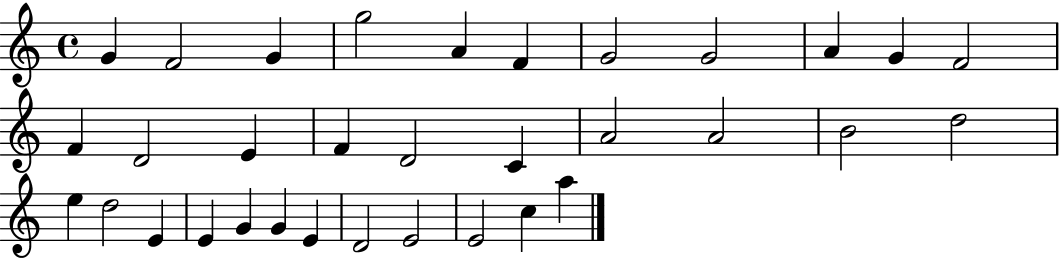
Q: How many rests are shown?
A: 0